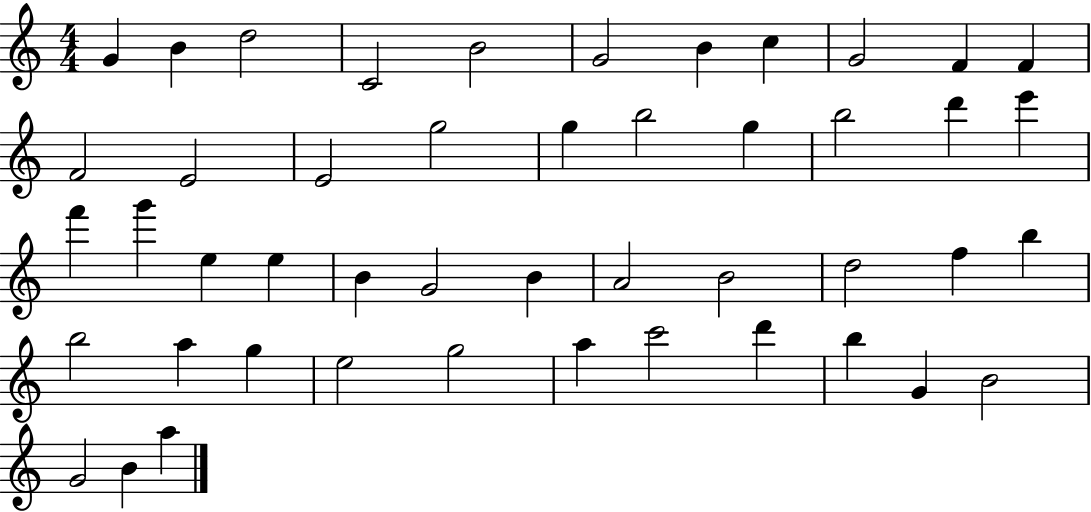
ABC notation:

X:1
T:
M:4/4
L:1/8
K:C
G2 B2 d4 | C4 B4 | G4 B2 c2 | G4 F2 F2 |
F4 E4 | E4 g4 | g2 b4 g2 | b4 d'2 e'2 |
f'2 g'2 e2 e2 | B2 G4 B2 | A4 B4 | d4 f2 b2 |
b4 a2 g2 | e4 g4 | a2 c'4 d'2 | b2 G2 B4 |
G4 B2 a2 |]